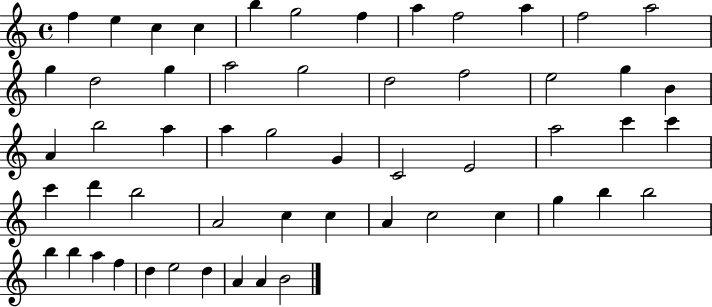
{
  \clef treble
  \time 4/4
  \defaultTimeSignature
  \key c \major
  f''4 e''4 c''4 c''4 | b''4 g''2 f''4 | a''4 f''2 a''4 | f''2 a''2 | \break g''4 d''2 g''4 | a''2 g''2 | d''2 f''2 | e''2 g''4 b'4 | \break a'4 b''2 a''4 | a''4 g''2 g'4 | c'2 e'2 | a''2 c'''4 c'''4 | \break c'''4 d'''4 b''2 | a'2 c''4 c''4 | a'4 c''2 c''4 | g''4 b''4 b''2 | \break b''4 b''4 a''4 f''4 | d''4 e''2 d''4 | a'4 a'4 b'2 | \bar "|."
}